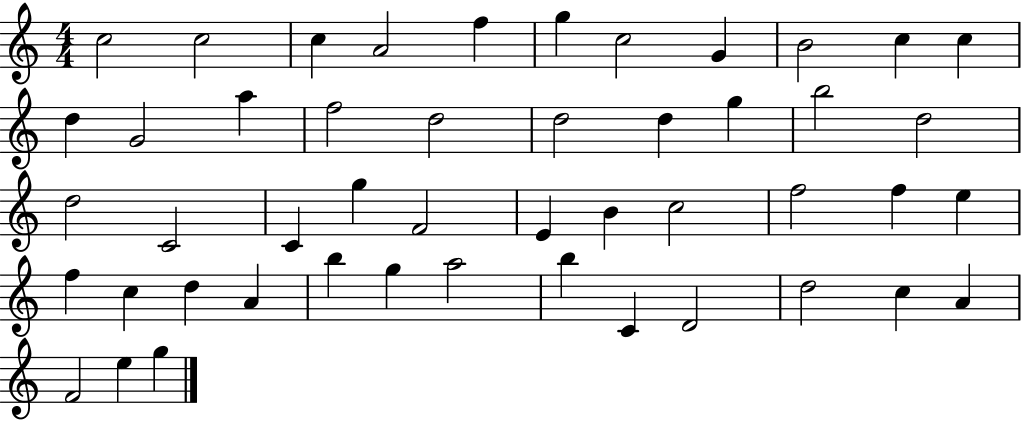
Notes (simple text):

C5/h C5/h C5/q A4/h F5/q G5/q C5/h G4/q B4/h C5/q C5/q D5/q G4/h A5/q F5/h D5/h D5/h D5/q G5/q B5/h D5/h D5/h C4/h C4/q G5/q F4/h E4/q B4/q C5/h F5/h F5/q E5/q F5/q C5/q D5/q A4/q B5/q G5/q A5/h B5/q C4/q D4/h D5/h C5/q A4/q F4/h E5/q G5/q